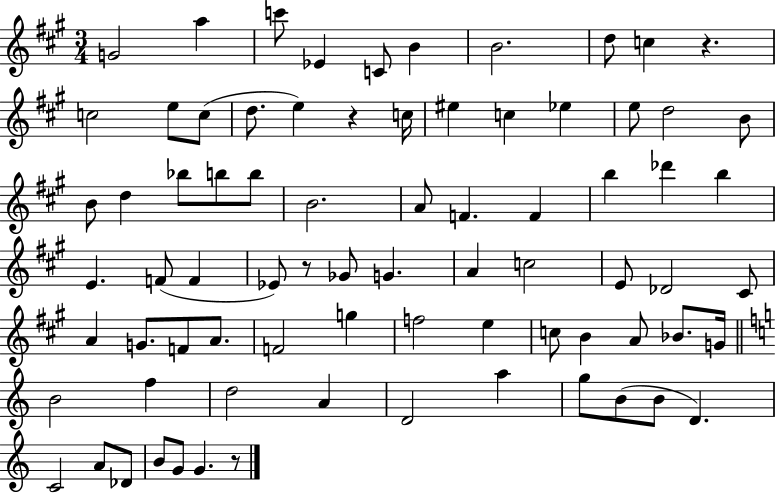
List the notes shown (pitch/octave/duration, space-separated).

G4/h A5/q C6/e Eb4/q C4/e B4/q B4/h. D5/e C5/q R/q. C5/h E5/e C5/e D5/e. E5/q R/q C5/s E#5/q C5/q Eb5/q E5/e D5/h B4/e B4/e D5/q Bb5/e B5/e B5/e B4/h. A4/e F4/q. F4/q B5/q Db6/q B5/q E4/q. F4/e F4/q Eb4/e R/e Gb4/e G4/q. A4/q C5/h E4/e Db4/h C#4/e A4/q G4/e. F4/e A4/e. F4/h G5/q F5/h E5/q C5/e B4/q A4/e Bb4/e. G4/s B4/h F5/q D5/h A4/q D4/h A5/q G5/e B4/e B4/e D4/q. C4/h A4/e Db4/e B4/e G4/e G4/q. R/e